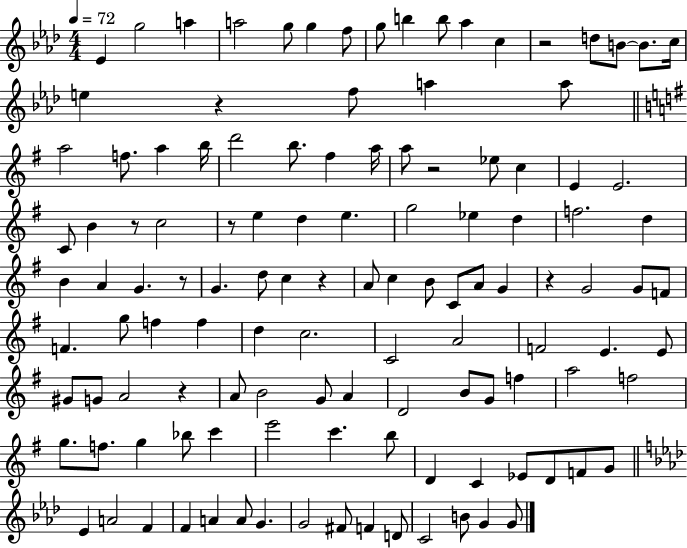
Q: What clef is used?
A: treble